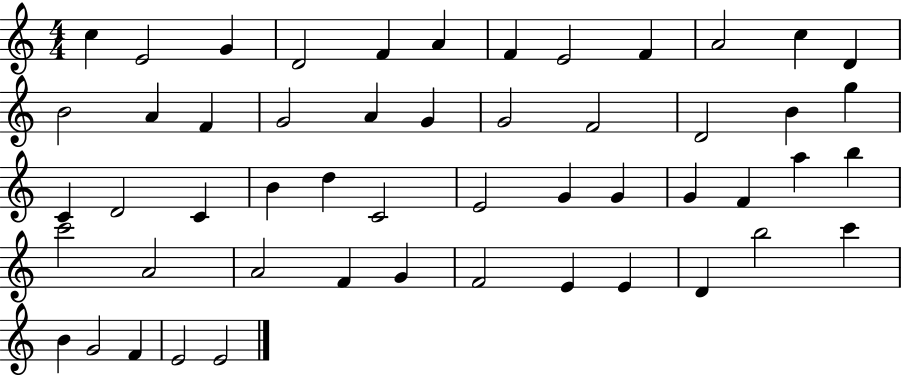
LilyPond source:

{
  \clef treble
  \numericTimeSignature
  \time 4/4
  \key c \major
  c''4 e'2 g'4 | d'2 f'4 a'4 | f'4 e'2 f'4 | a'2 c''4 d'4 | \break b'2 a'4 f'4 | g'2 a'4 g'4 | g'2 f'2 | d'2 b'4 g''4 | \break c'4 d'2 c'4 | b'4 d''4 c'2 | e'2 g'4 g'4 | g'4 f'4 a''4 b''4 | \break c'''2 a'2 | a'2 f'4 g'4 | f'2 e'4 e'4 | d'4 b''2 c'''4 | \break b'4 g'2 f'4 | e'2 e'2 | \bar "|."
}